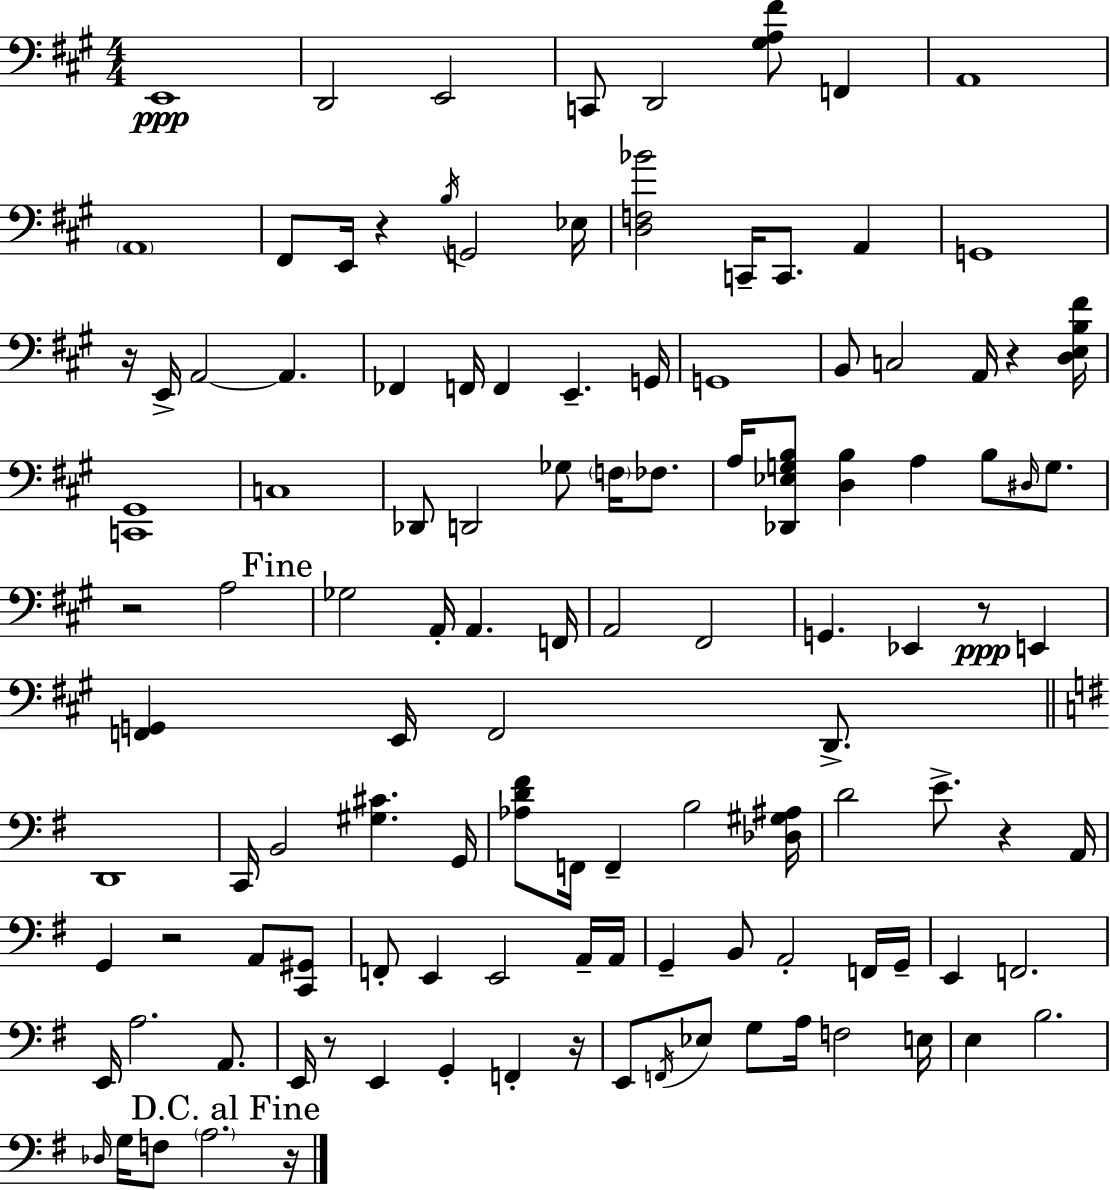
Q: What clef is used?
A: bass